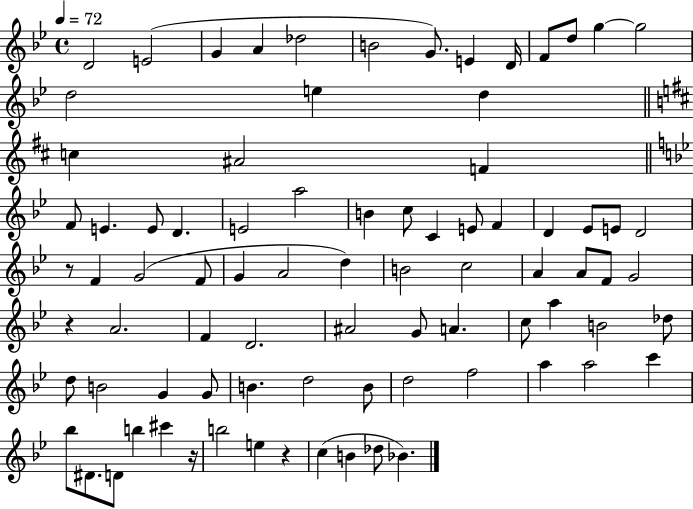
D4/h E4/h G4/q A4/q Db5/h B4/h G4/e. E4/q D4/s F4/e D5/e G5/q G5/h D5/h E5/q D5/q C5/q A#4/h F4/q F4/e E4/q. E4/e D4/q. E4/h A5/h B4/q C5/e C4/q E4/e F4/q D4/q Eb4/e E4/e D4/h R/e F4/q G4/h F4/e G4/q A4/h D5/q B4/h C5/h A4/q A4/e F4/e G4/h R/q A4/h. F4/q D4/h. A#4/h G4/e A4/q. C5/e A5/q B4/h Db5/e D5/e B4/h G4/q G4/e B4/q. D5/h B4/e D5/h F5/h A5/q A5/h C6/q Bb5/e D#4/e. D4/e B5/q C#6/q R/s B5/h E5/q R/q C5/q B4/q Db5/e Bb4/q.